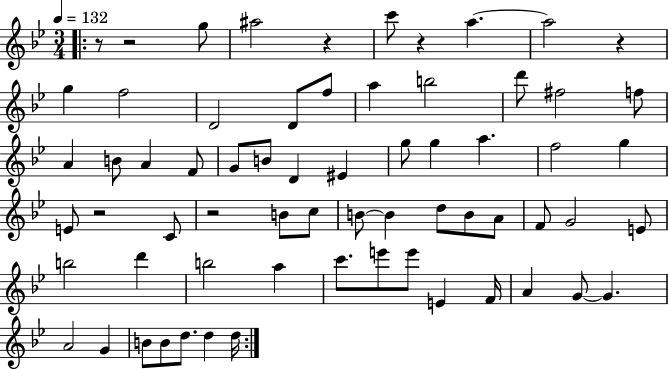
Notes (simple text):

R/e R/h G5/e A#5/h R/q C6/e R/q A5/q. A5/h R/q G5/q F5/h D4/h D4/e F5/e A5/q B5/h D6/e F#5/h F5/e A4/q B4/e A4/q F4/e G4/e B4/e D4/q E#4/q G5/e G5/q A5/q. F5/h G5/q E4/e R/h C4/e R/h B4/e C5/e B4/e B4/q D5/e B4/e A4/e F4/e G4/h E4/e B5/h D6/q B5/h A5/q C6/e. E6/e E6/e E4/q F4/s A4/q G4/e G4/q. A4/h G4/q B4/e B4/e D5/e. D5/q D5/s